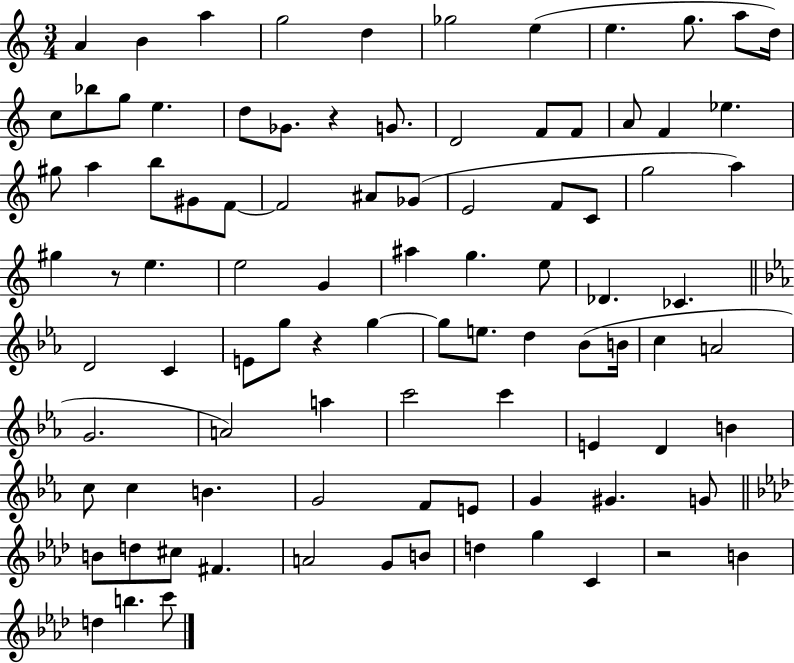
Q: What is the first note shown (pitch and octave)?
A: A4